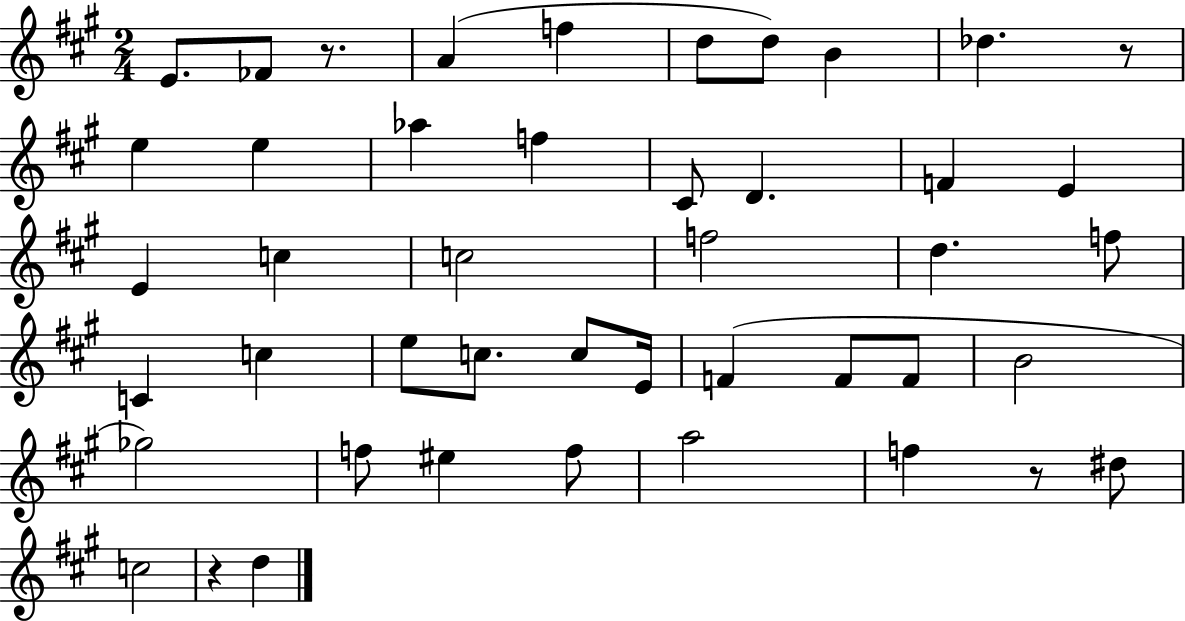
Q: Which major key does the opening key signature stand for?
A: A major